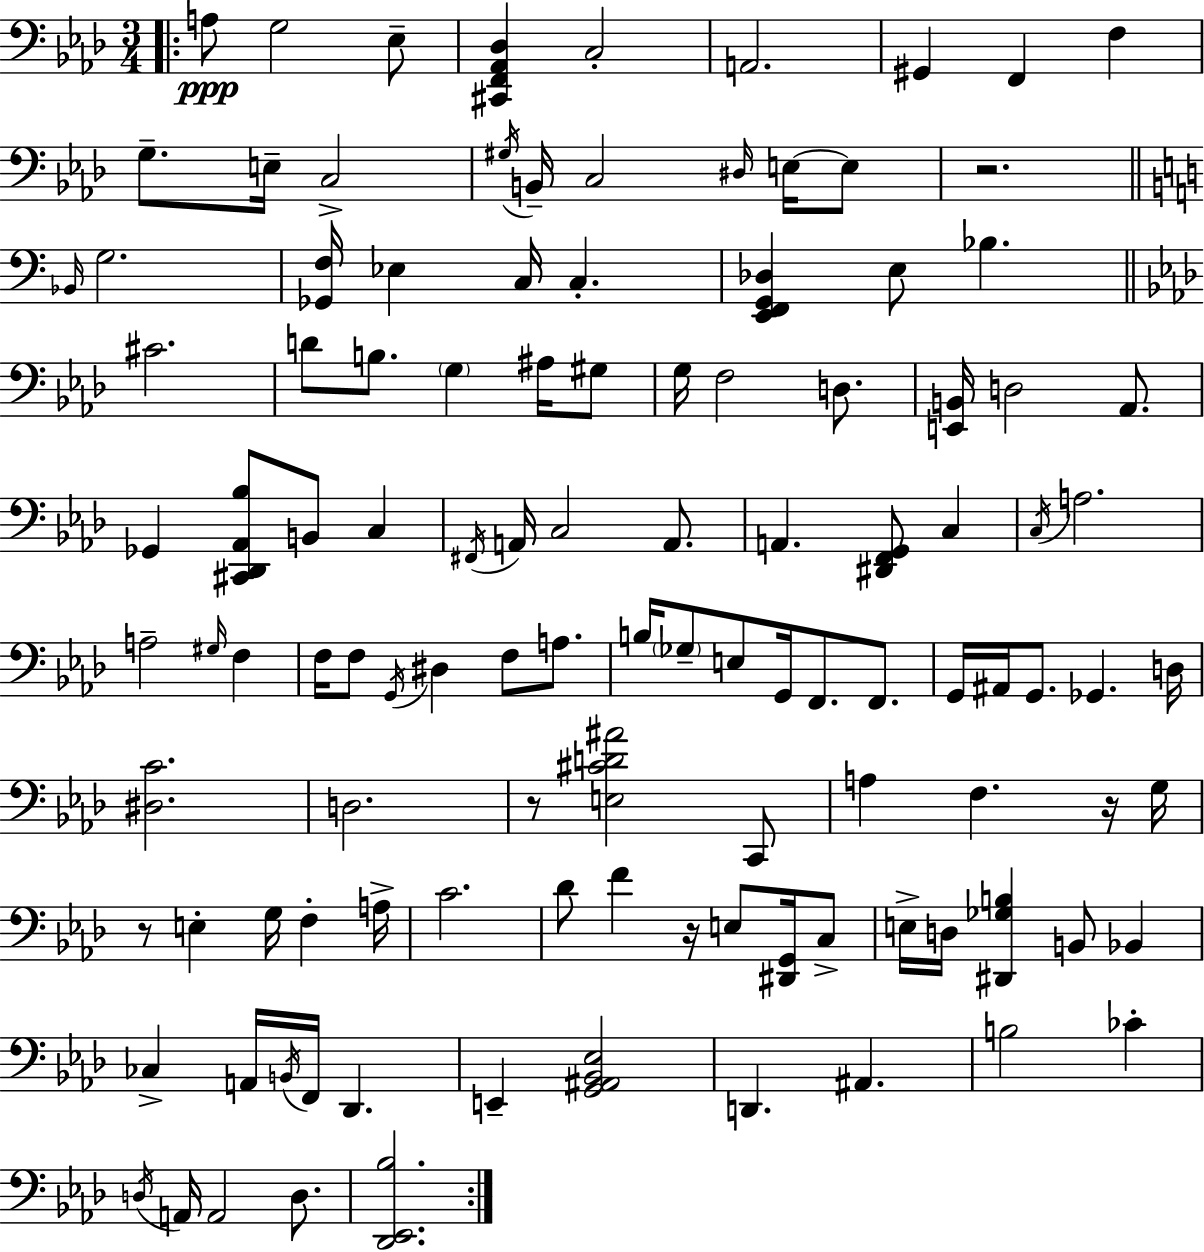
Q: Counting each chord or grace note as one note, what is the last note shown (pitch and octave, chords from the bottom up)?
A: [Db2,Eb2,Bb3]